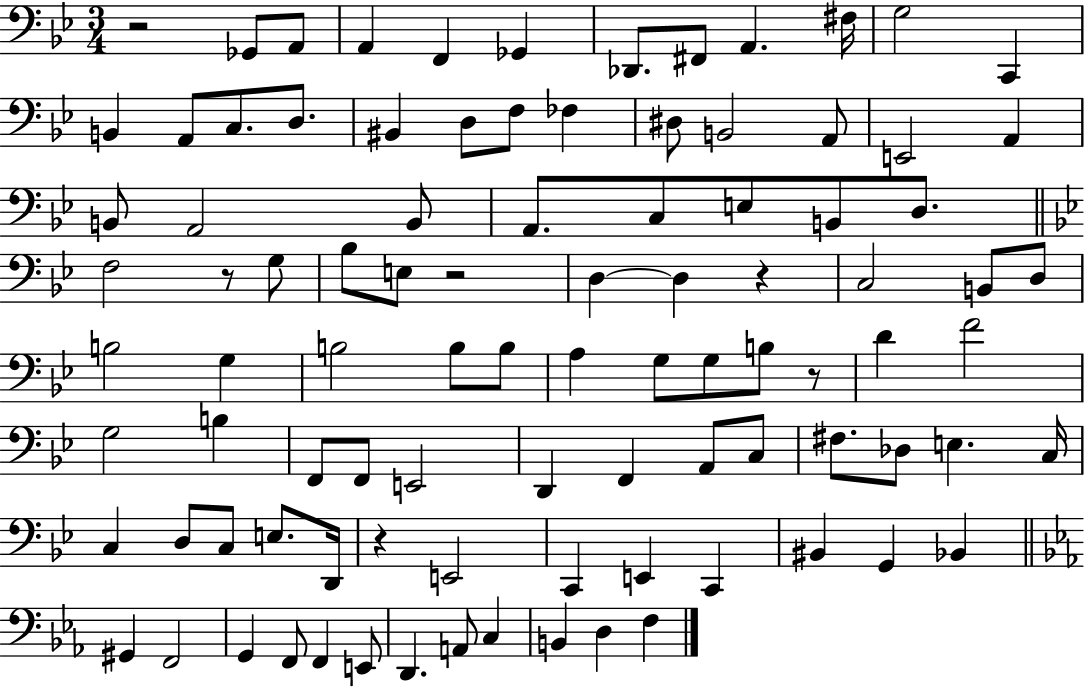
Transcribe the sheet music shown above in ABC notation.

X:1
T:
M:3/4
L:1/8
K:Bb clef=bass
z4 _G,, A,, | A,,2 F,,2 _G,,2 | _D,,3/2 ^F,, A,,3 ^F,/2 | G,4 C,,2 |
=B,,2 A,, C,3/2 D,3/2 | ^B,,2 D, F, _F,2 | ^D, =B,,4 A,, | =E,,4 A,,2 |
=B,, A,,4 =B,, | A,,3/2 C, =E, =B,, D,3/2 ||
K:Gm clef=bass
F,4 z G, | B, =E, z4 | D,2- D,2 z2 | C,4 =B,, D, |
=B,4 G,2 | =B,4 =B, =B, | A,2 G, G, =B, z | D2 F4 |
G,4 =B,2 | F,, F,, =E,,4 | D,,2 F,,2 A,, C, | ^F,3/2 _D, =E,3 C,/2 |
C,2 D, C, =E,3/2 D,,/2 | z2 =E,,4 | C,,2 =E,,2 C,,2 | ^B,,2 G,,2 _B,,2 ||
K:Eb clef=bass
^G,,2 F,,4 | G,,2 F,, F,,2 =E,, | D,,3 =A,, C,2 | =B,,2 D,2 F,2 |]